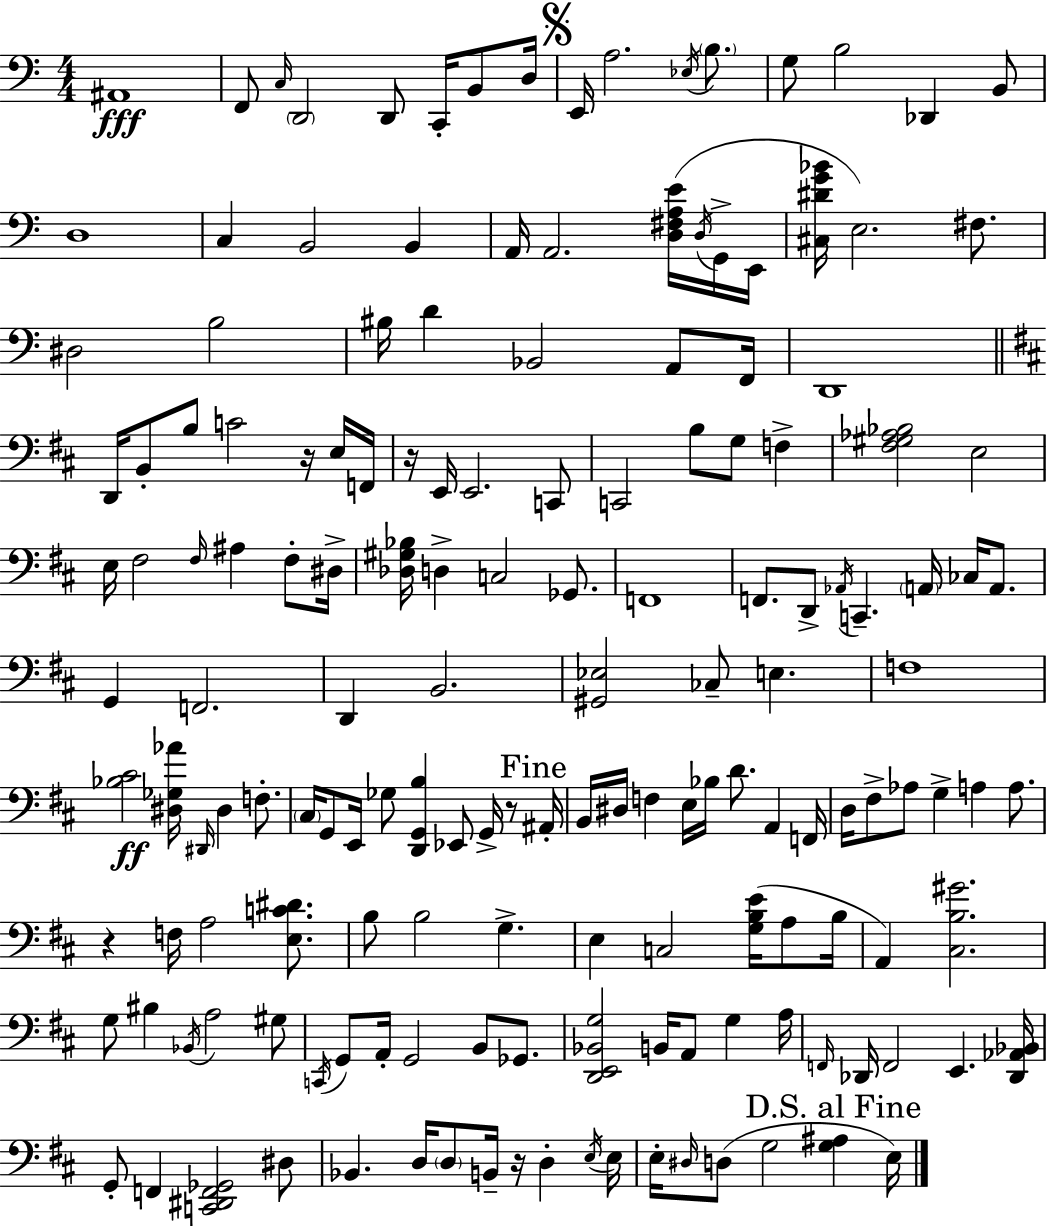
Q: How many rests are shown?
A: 5